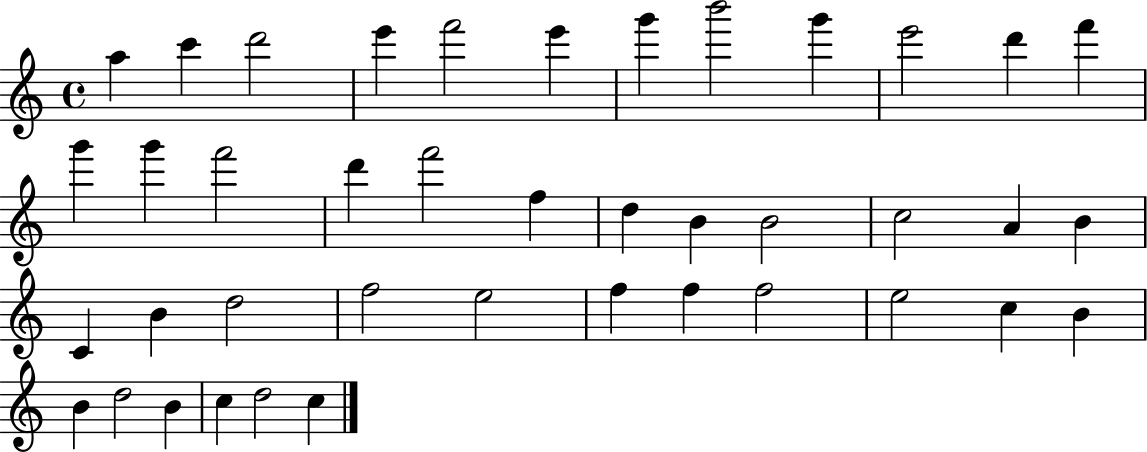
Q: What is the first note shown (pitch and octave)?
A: A5